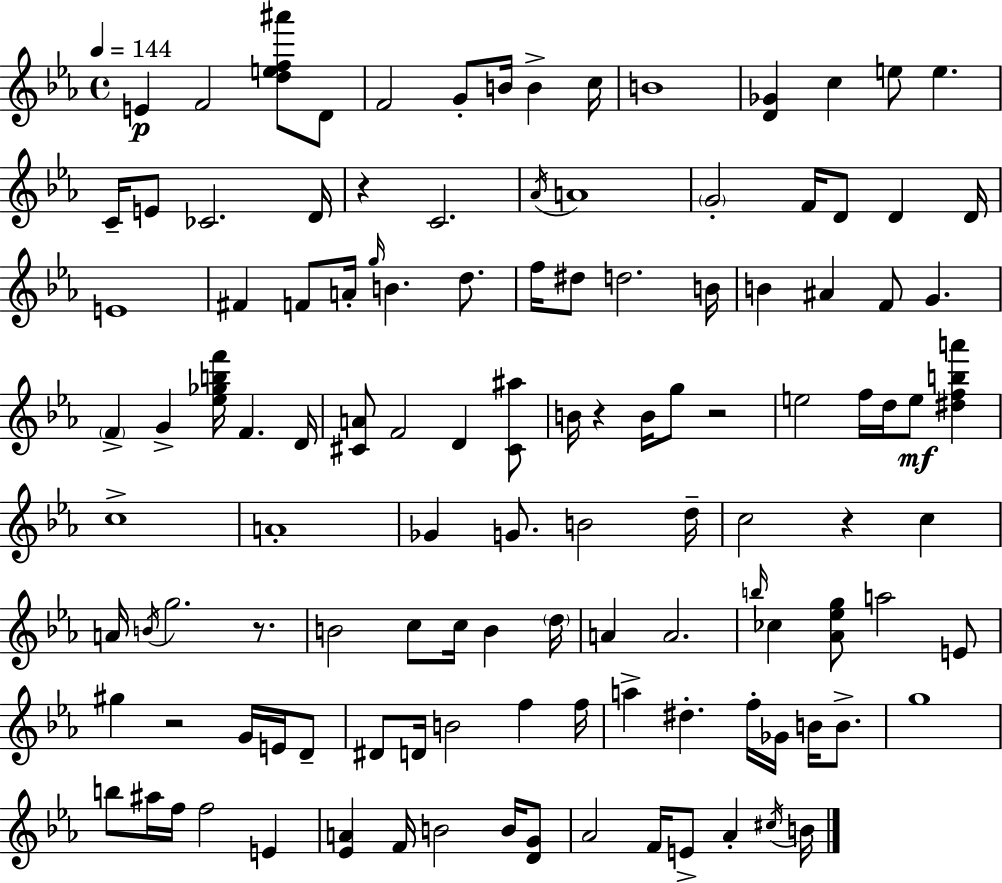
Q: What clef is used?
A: treble